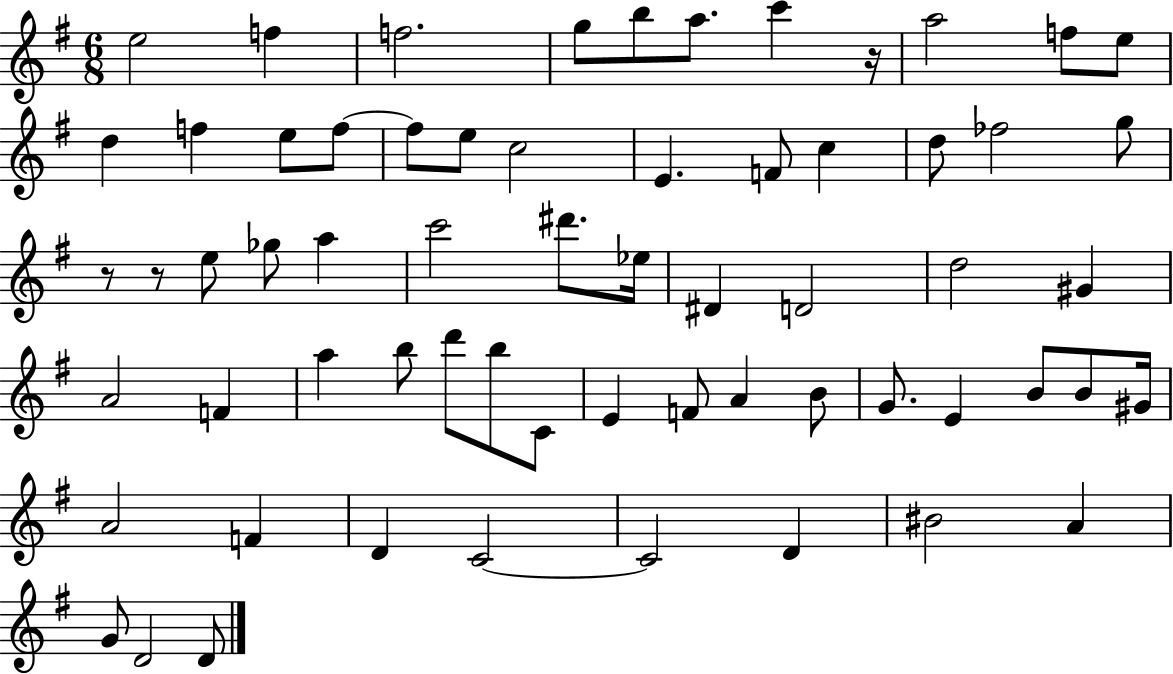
{
  \clef treble
  \numericTimeSignature
  \time 6/8
  \key g \major
  e''2 f''4 | f''2. | g''8 b''8 a''8. c'''4 r16 | a''2 f''8 e''8 | \break d''4 f''4 e''8 f''8~ | f''8 e''8 c''2 | e'4. f'8 c''4 | d''8 fes''2 g''8 | \break r8 r8 e''8 ges''8 a''4 | c'''2 dis'''8. ees''16 | dis'4 d'2 | d''2 gis'4 | \break a'2 f'4 | a''4 b''8 d'''8 b''8 c'8 | e'4 f'8 a'4 b'8 | g'8. e'4 b'8 b'8 gis'16 | \break a'2 f'4 | d'4 c'2~ | c'2 d'4 | bis'2 a'4 | \break g'8 d'2 d'8 | \bar "|."
}